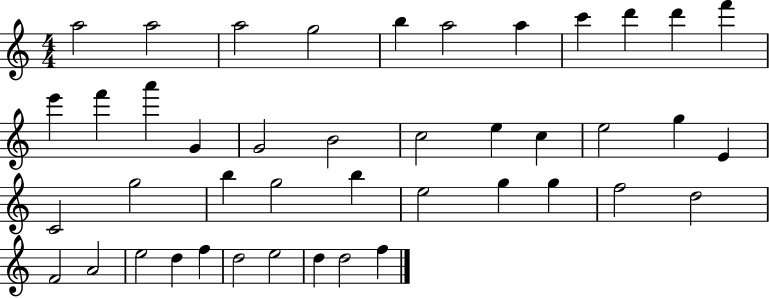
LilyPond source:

{
  \clef treble
  \numericTimeSignature
  \time 4/4
  \key c \major
  a''2 a''2 | a''2 g''2 | b''4 a''2 a''4 | c'''4 d'''4 d'''4 f'''4 | \break e'''4 f'''4 a'''4 g'4 | g'2 b'2 | c''2 e''4 c''4 | e''2 g''4 e'4 | \break c'2 g''2 | b''4 g''2 b''4 | e''2 g''4 g''4 | f''2 d''2 | \break f'2 a'2 | e''2 d''4 f''4 | d''2 e''2 | d''4 d''2 f''4 | \break \bar "|."
}